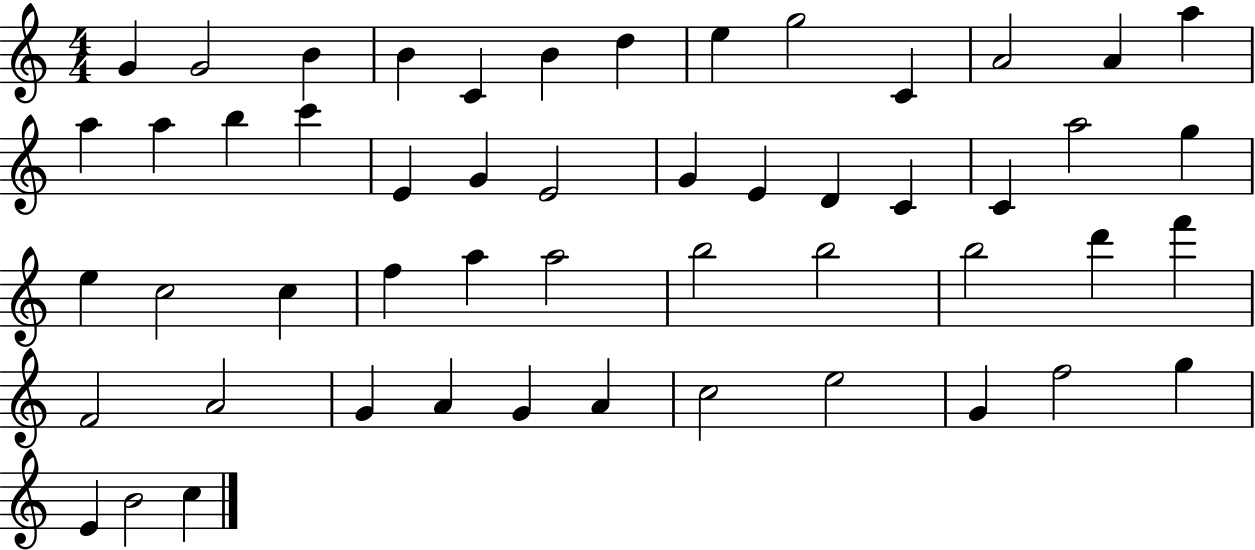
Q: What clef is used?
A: treble